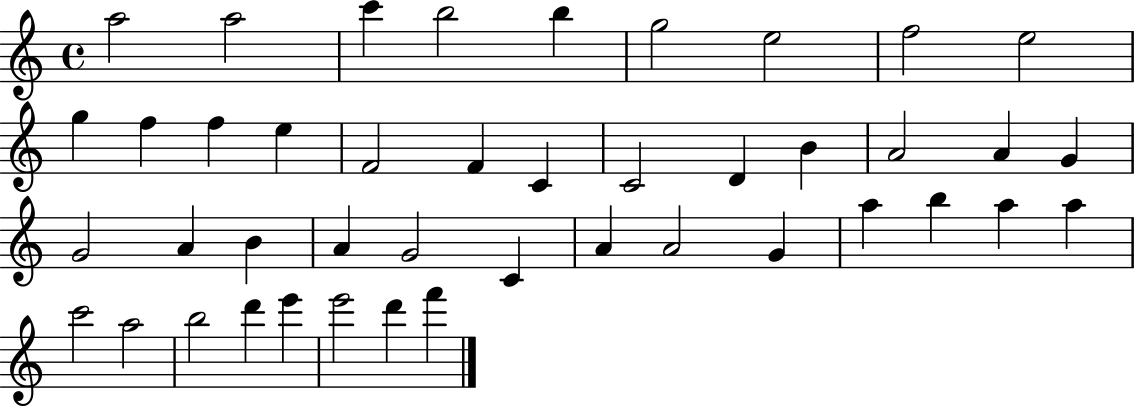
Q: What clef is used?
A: treble